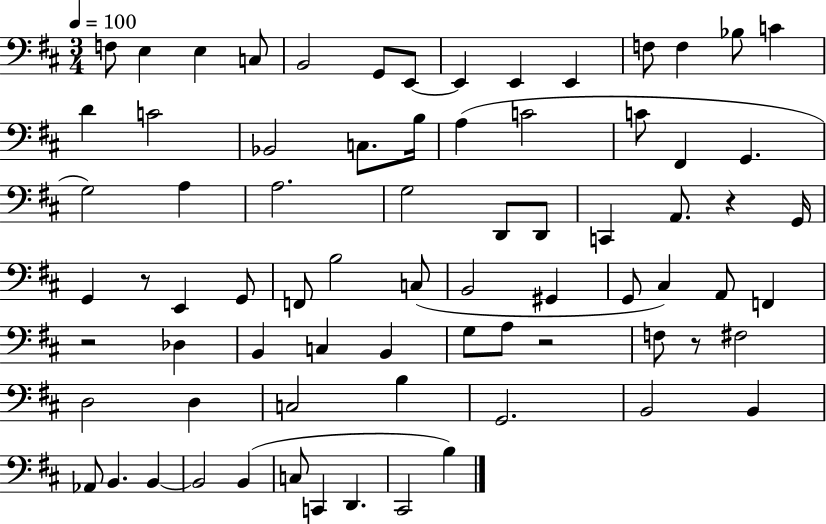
F3/e E3/q E3/q C3/e B2/h G2/e E2/e E2/q E2/q E2/q F3/e F3/q Bb3/e C4/q D4/q C4/h Bb2/h C3/e. B3/s A3/q C4/h C4/e F#2/q G2/q. G3/h A3/q A3/h. G3/h D2/e D2/e C2/q A2/e. R/q G2/s G2/q R/e E2/q G2/e F2/e B3/h C3/e B2/h G#2/q G2/e C#3/q A2/e F2/q R/h Db3/q B2/q C3/q B2/q G3/e A3/e R/h F3/e R/e F#3/h D3/h D3/q C3/h B3/q G2/h. B2/h B2/q Ab2/e B2/q. B2/q B2/h B2/q C3/e C2/q D2/q. C#2/h B3/q